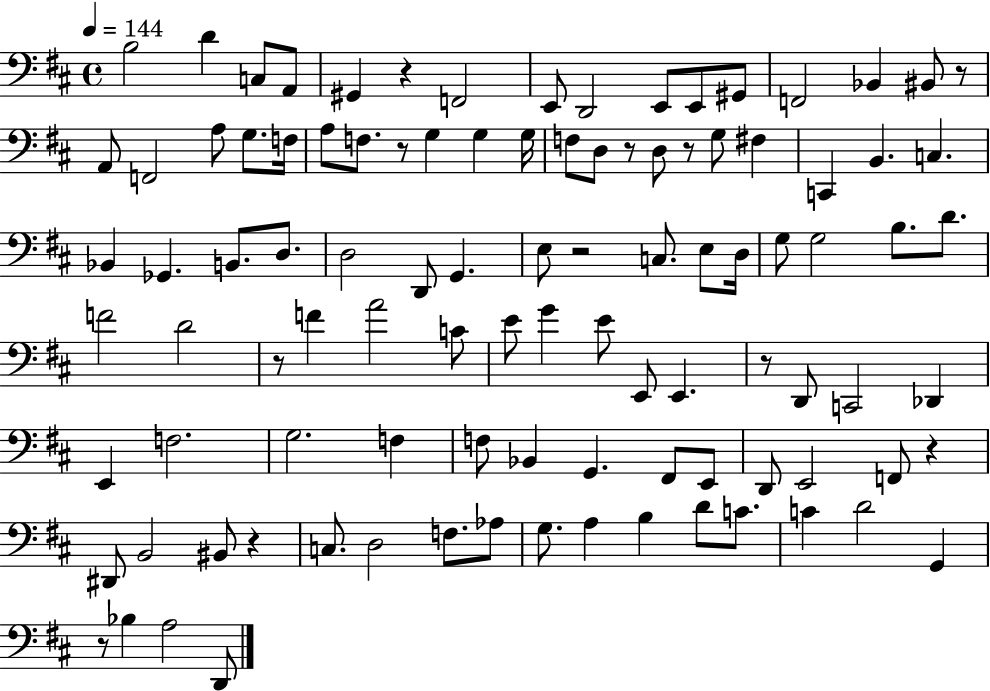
X:1
T:
M:C
L:1/8
Q:1/4=144
K:D clef=bass
B,4 D2 =C, A,, | ^G,,2 z2 =F,,4 | E,, D,,4 E,, E,, ^G,, | =F,,4 _B,,2 ^B,, z |
A,, =F,,4 A, G,3/2 =F,/2 | A, =F,3/2 z G,2 G,2 G,/2 | =F, D, z D, z G, ^F,2 | =C,,2 B,,3 =C,3 |
_B,,2 _G,,3 =B,,3/2 D,3/2 | D,4 D,, G,,3 | E, z4 =C,3/2 E, D,/2 | G, G,4 B,3/2 D3/2 |
=F4 D4 | z =F2 A4 =C | E G2 E E,, E,,3 | z D,, =C,,4 _D,,2 |
E,,2 =F,6 | G,6 =F,2 | =F, _B,,2 G,,3 ^F,, E,, | D,, E,,4 =F,, z2 |
^D,, B,,4 ^B,, z2 | =C,3/2 D,4 =F,3/2 _A, | G,3/2 A,2 B,2 D =C3/2 | =C2 D4 G,,2 |
z _B,2 A,4 D,, |]